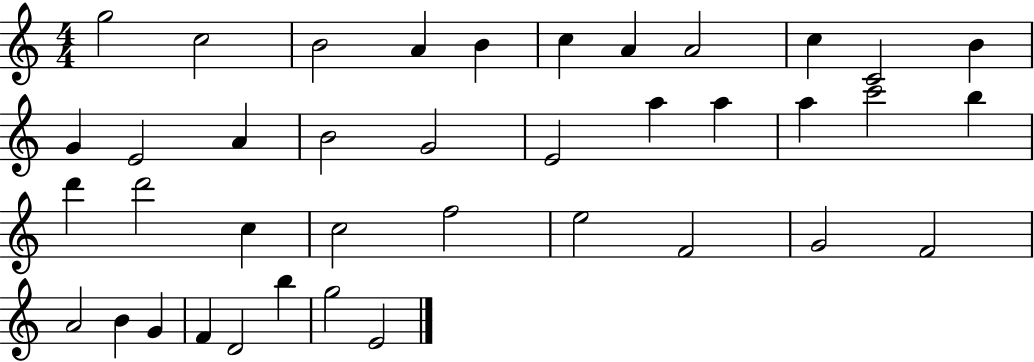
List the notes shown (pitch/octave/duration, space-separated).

G5/h C5/h B4/h A4/q B4/q C5/q A4/q A4/h C5/q C4/h B4/q G4/q E4/h A4/q B4/h G4/h E4/h A5/q A5/q A5/q C6/h B5/q D6/q D6/h C5/q C5/h F5/h E5/h F4/h G4/h F4/h A4/h B4/q G4/q F4/q D4/h B5/q G5/h E4/h